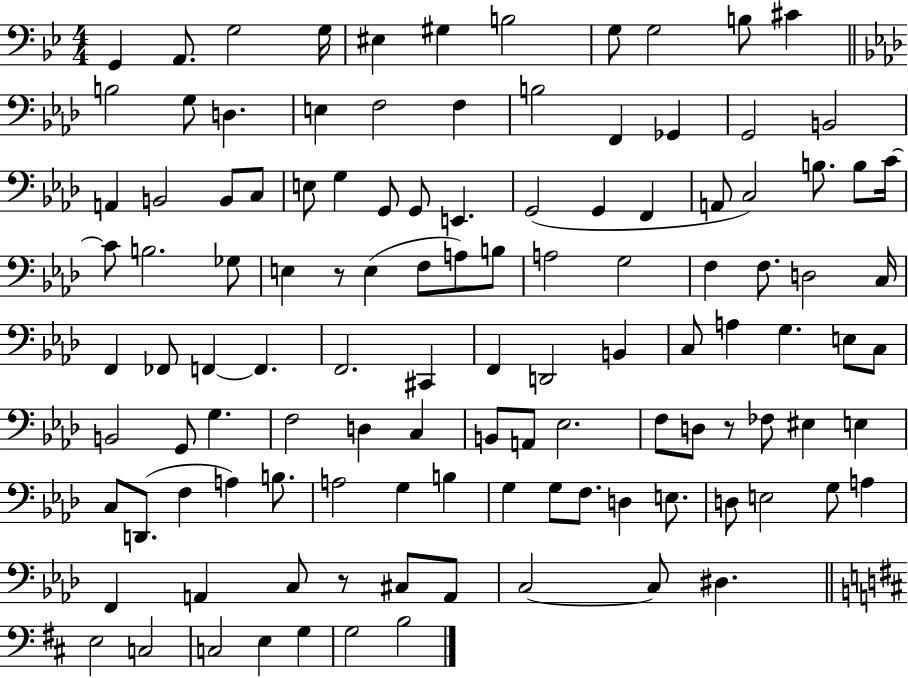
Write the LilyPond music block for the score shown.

{
  \clef bass
  \numericTimeSignature
  \time 4/4
  \key bes \major
  g,4 a,8. g2 g16 | eis4 gis4 b2 | g8 g2 b8 cis'4 | \bar "||" \break \key aes \major b2 g8 d4. | e4 f2 f4 | b2 f,4 ges,4 | g,2 b,2 | \break a,4 b,2 b,8 c8 | e8 g4 g,8 g,8 e,4. | g,2( g,4 f,4 | a,8 c2) b8. b8 c'16~ | \break c'8 b2. ges8 | e4 r8 e4( f8 a8) b8 | a2 g2 | f4 f8. d2 c16 | \break f,4 fes,8 f,4~ f,4. | f,2. cis,4 | f,4 d,2 b,4 | c8 a4 g4. e8 c8 | \break b,2 g,8 g4. | f2 d4 c4 | b,8 a,8 ees2. | f8 d8 r8 fes8 eis4 e4 | \break c8 d,8.( f4 a4) b8. | a2 g4 b4 | g4 g8 f8. d4 e8. | d8 e2 g8 a4 | \break f,4 a,4 c8 r8 cis8 a,8 | c2~ c8 dis4. | \bar "||" \break \key d \major e2 c2 | c2 e4 g4 | g2 b2 | \bar "|."
}